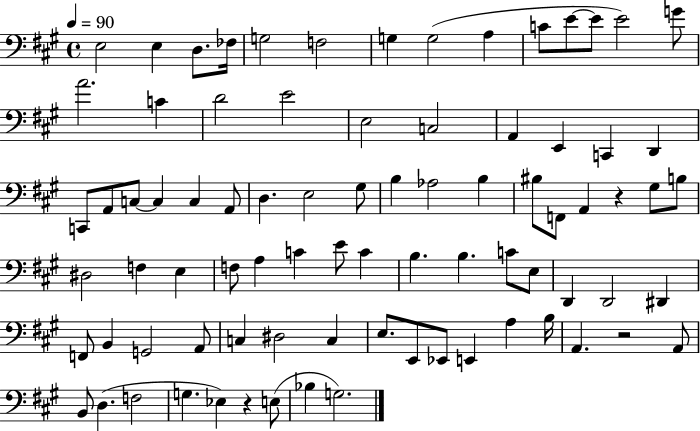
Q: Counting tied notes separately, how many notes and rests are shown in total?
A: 82